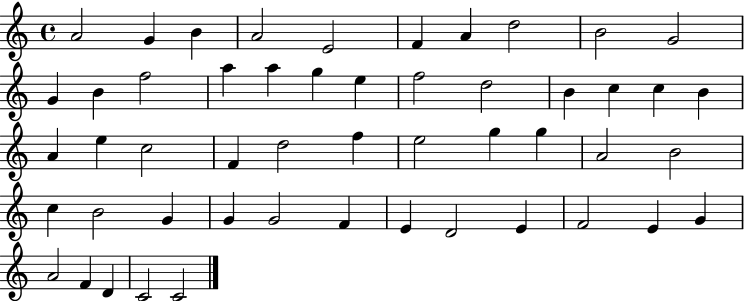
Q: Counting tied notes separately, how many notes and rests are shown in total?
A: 51